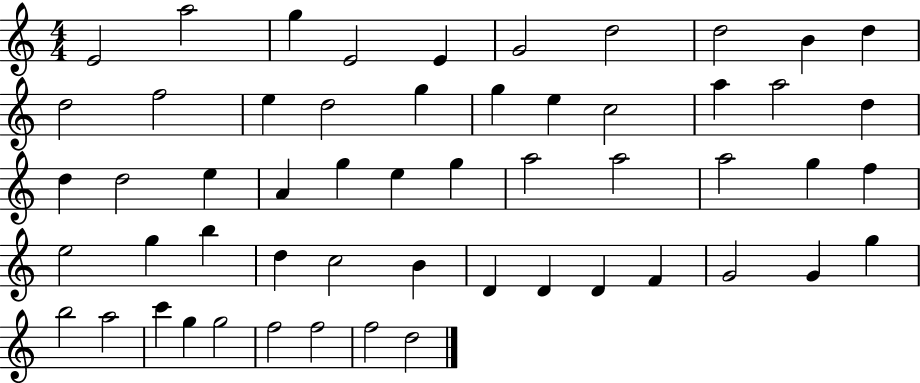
E4/h A5/h G5/q E4/h E4/q G4/h D5/h D5/h B4/q D5/q D5/h F5/h E5/q D5/h G5/q G5/q E5/q C5/h A5/q A5/h D5/q D5/q D5/h E5/q A4/q G5/q E5/q G5/q A5/h A5/h A5/h G5/q F5/q E5/h G5/q B5/q D5/q C5/h B4/q D4/q D4/q D4/q F4/q G4/h G4/q G5/q B5/h A5/h C6/q G5/q G5/h F5/h F5/h F5/h D5/h